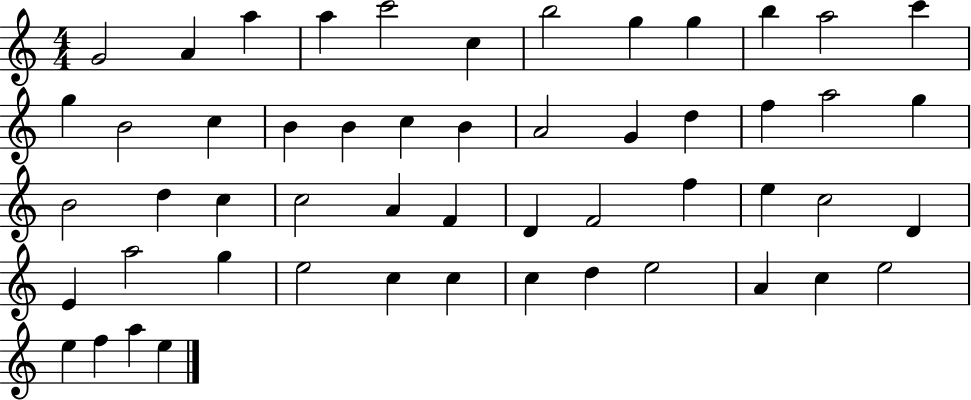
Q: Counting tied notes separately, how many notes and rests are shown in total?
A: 53